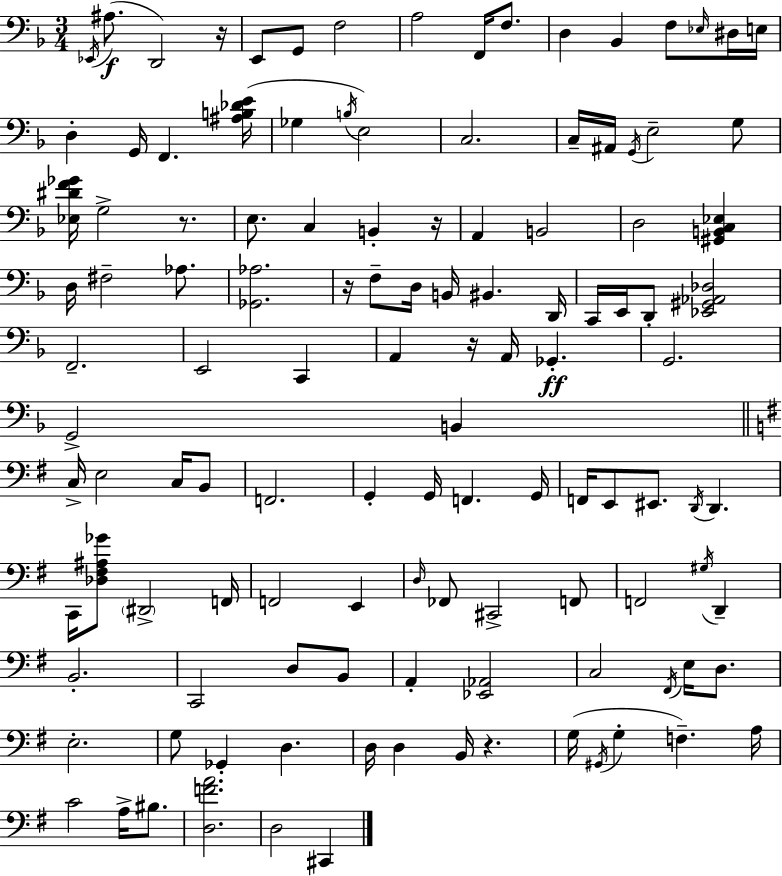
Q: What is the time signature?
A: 3/4